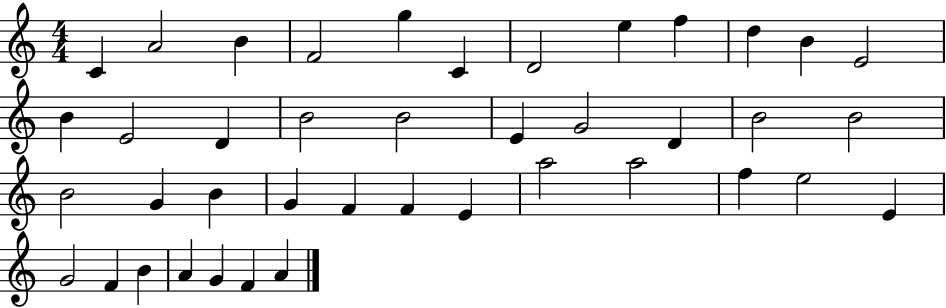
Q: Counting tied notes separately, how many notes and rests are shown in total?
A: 41